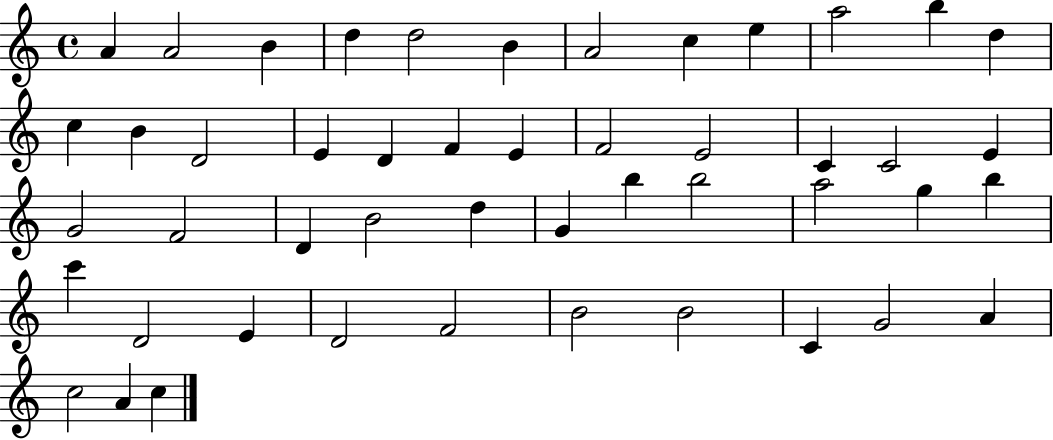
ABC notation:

X:1
T:
M:C
L:1/8
K:C
A2 A4 B2 | d2 d4 B2 | A4 c2 e2 | a4 b2 d2 |
c2 B2 D4 | E2 D2 F2 E2 | F4 E4 | C2 C4 E2 |
G4 F4 | D2 B4 d2 | G2 b2 b4 | a4 g2 b2 |
c'2 D4 E2 | D4 F4 | B4 B4 | C2 G4 A2 |
c4 A2 c2 |]